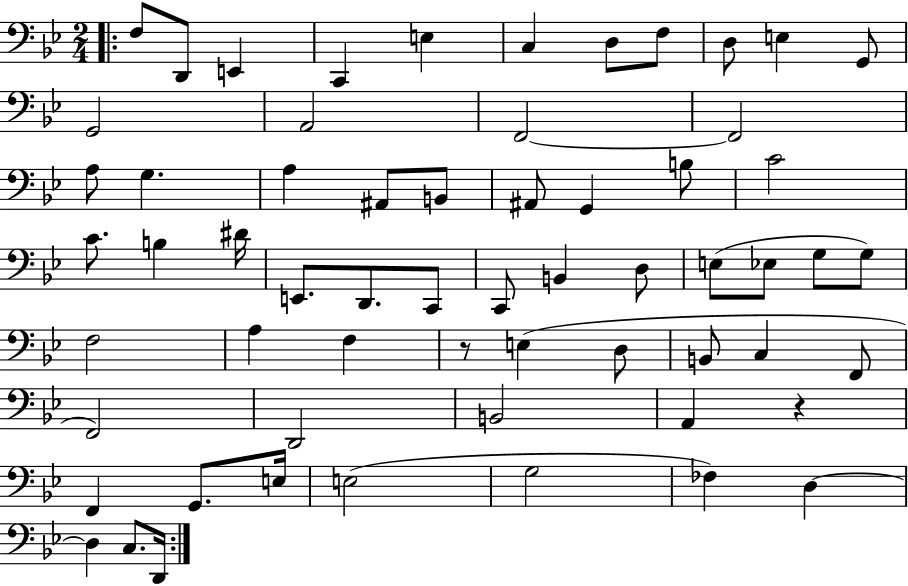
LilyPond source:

{
  \clef bass
  \numericTimeSignature
  \time 2/4
  \key bes \major
  \repeat volta 2 { \bar ".|:" f8 d,8 e,4 | c,4 e4 | c4 d8 f8 | d8 e4 g,8 | \break g,2 | a,2 | f,2~ | f,2 | \break a8 g4. | a4 ais,8 b,8 | ais,8 g,4 b8 | c'2 | \break c'8. b4 dis'16 | e,8. d,8. c,8 | c,8 b,4 d8 | e8( ees8 g8 g8) | \break f2 | a4 f4 | r8 e4( d8 | b,8 c4 f,8 | \break f,2) | d,2 | b,2 | a,4 r4 | \break f,4 g,8. e16 | e2( | g2 | fes4) d4~ | \break d4 c8. d,16 | }
}